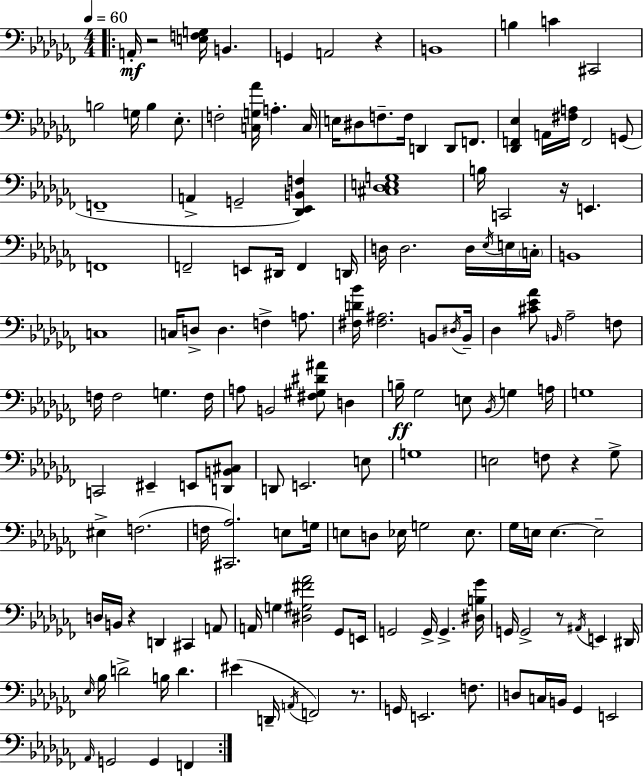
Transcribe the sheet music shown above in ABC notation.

X:1
T:
M:4/4
L:1/8
Q:1/4=60
K:Abm clef=bass
|: !mf!.=A,,/2 z4 [=E,=F,=G,]/2 =B,,3 | =G,,2 =A,,4 z2 | =B,,8 | =B,2 =C2 ^C,,4 |
=B,4 =G,/2 =B,2 .E,3/2 | .=F,4 [=C,=G,A]/2 .=A,3 =C,/2 | =E,/2 ^D, !tenuto!=F,3/2 =F,/2 =D,,2 =D,, =F,,3/2 | [D,,=F,,E,]2 =A,,/2 [^F,=A,]/2 =F,,4 (=G,, |
!tenuto!=F,,8 | !accent!=A,,2 !tenuto!=G,,4 [D,,E,,=B,,=F,]2) | [^C,D,=E,=G,]8 | =B,/2 =C,,4 z/2 =E,,3 |
=F,,8 | !tenuto!=F,,4 =E,, ^D,,/2 =F,,2 =D,,/2 | =D,/2 =D,6 =D,/2 {/E,/2} =E,/2 .=C,/2 | =B,,8 |
=C,8 | =C,/2 !accent!=D, =D,3 !accent!=F,2 =A,3/2 | [^F,=DB]/2 [^F,^A,]6 =B,, {/^D,/2} !tenuto!=B,,/2 | D,2 [^CEA] {=B,,/2} !tenuto!A,4 =F, |
=F,/2 =F,4 =G,3 =F,/2 | =A, =B,,4 [^F,^G,^D^A] =D,2 | !ff!!tenuto!=B,/2 G,4 =E, {/_B,,/2} =G,2 =A,/2 | =G,8 |
=C,,4 !tenuto!^E,,2 =E,, [=D,,=B,,^C,] | =D,, =E,,6 =E, | =G,8 | =E,4 =F, z2 !accent!G, |
!accent!^E,2 (=F,6 | =F,/2 [^C,,A,]6) =E, =G,/2 | =E, =D, _E,/2 =G,4 _E,3/2 | G,/2 =E,/2 =E,3- !tenuto!=E,4 |
=D,/2 =B,,/2 z2 =D,,2 ^C,,2 =A,, | =A,,/2 =G,2 [^D,^G,^F_A]4 _G,, =E,,/2 | =G,,4 !accent!=G,,/2 !accent!=G,,3 [^D,=B,_G]/2 | =G,,/2 !accent!=G,,4 z {/^A,,/2} =E,,2 ^D,,/2 |
{E,/2} B,/2 !accent!=D4 =B,/2 =D3 | (^E2 !tenuto!=D,,/2 {/=A,,/2} =F,,4) z3/2 | =G,,/2 =E,,6 =F,3/2 | =D, =C,/2 =B,,/2 G,,2 =E,,4 |
{A,,/2} =G,,4 =G,,2 =F,,2 :|